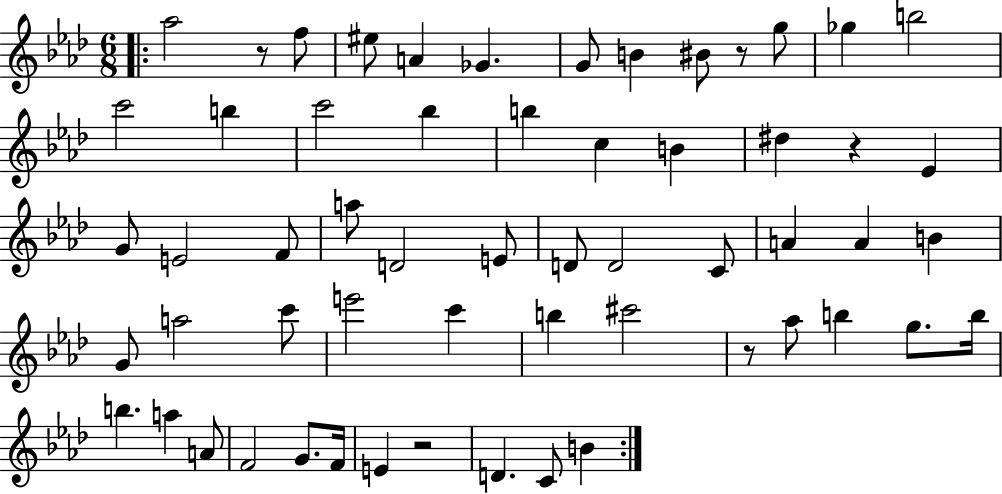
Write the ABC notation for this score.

X:1
T:
M:6/8
L:1/8
K:Ab
|: a4 z f | ^e =A2 _G3 | G =B2 ^B z g | _g2 =b4 |
c'4 =b2 | c'4 b2 | =b2 c2 =B2 | ^d2 z2 E2 |
G =E4 F | =a =D4 =E | =D =D4 C | =A2 =A2 =B2 |
G =a4 c' | =e'4 c'2 | =b2 ^c'4 | z a =b2 g3/2 =b/2 |
=b3 =a2 =A | F4 G3/2 F/2 | =E2 z4 | =D3 C =B2 :|